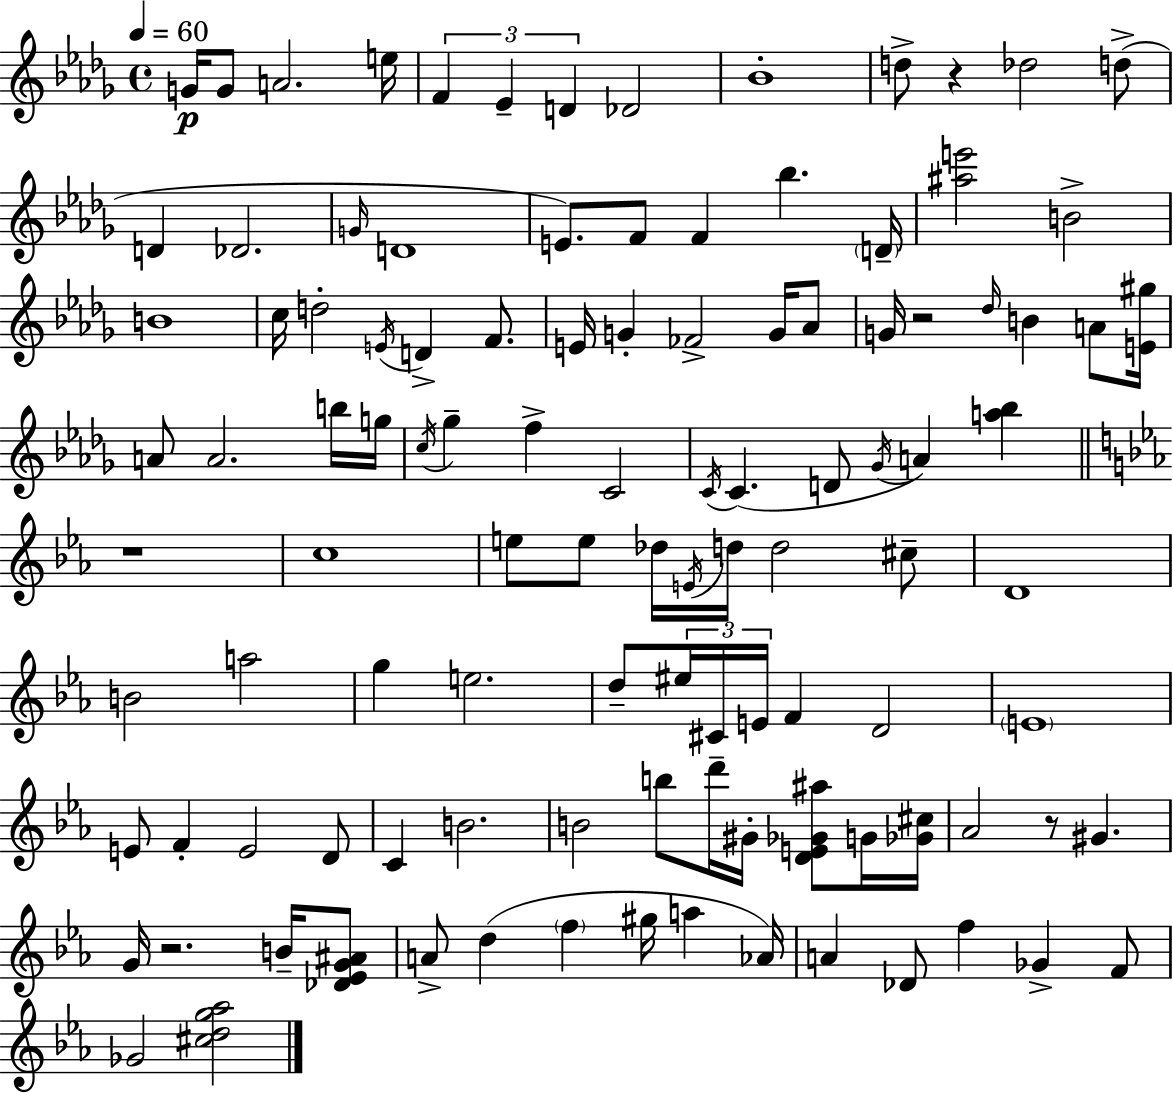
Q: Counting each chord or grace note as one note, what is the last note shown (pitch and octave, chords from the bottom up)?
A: [C#5,D5,G5,Ab5]